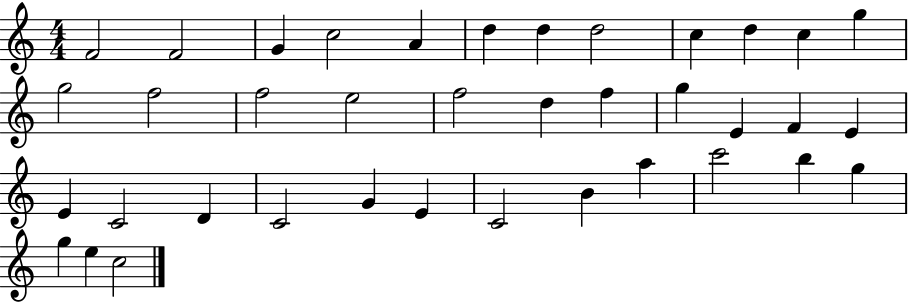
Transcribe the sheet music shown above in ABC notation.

X:1
T:
M:4/4
L:1/8
K:C
F4 F4 | G2 c4 A2 | d2 d2 d4 | c2 d2 c2 g2 |
g4 f4 | f4 e4 | f4 d2 f2 | g2 E2 F2 E2 |
E2 C4 D2 | C4 G2 E2 | C4 B2 a2 | c'4 b2 g2 |
g2 e2 c4 |]